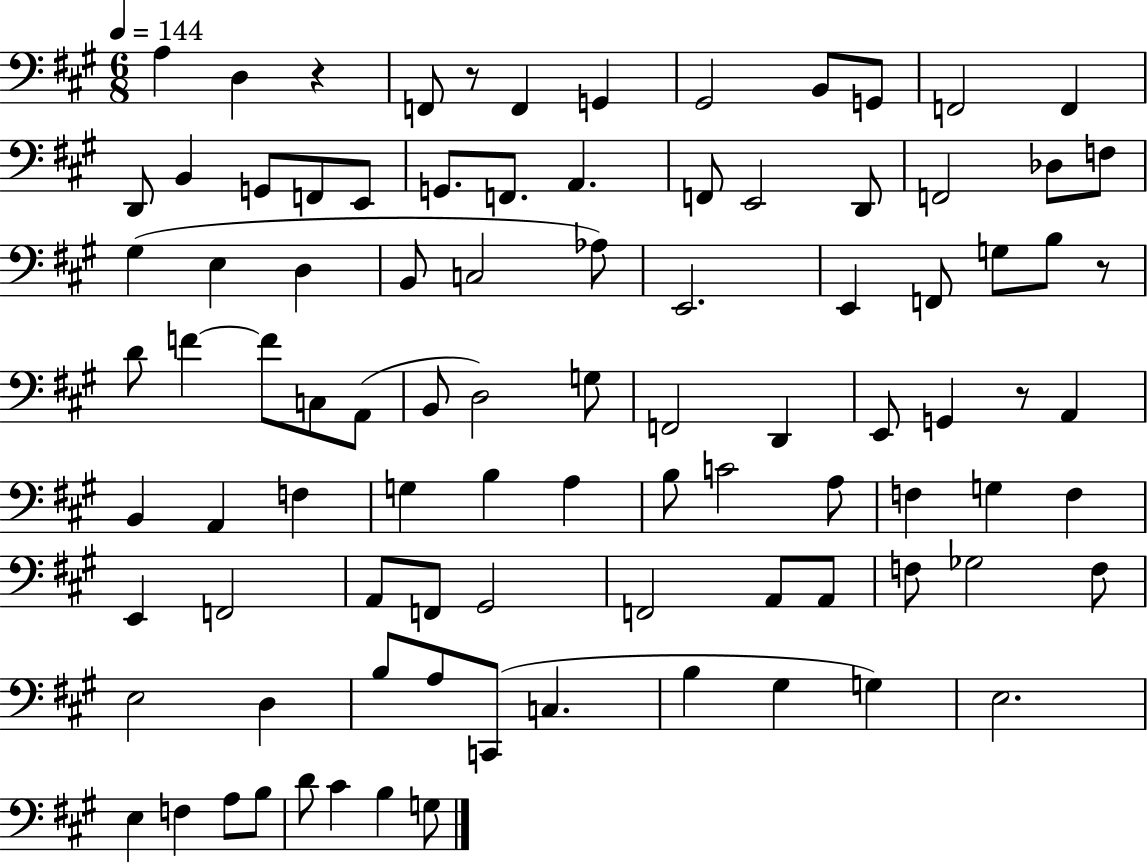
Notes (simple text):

A3/q D3/q R/q F2/e R/e F2/q G2/q G#2/h B2/e G2/e F2/h F2/q D2/e B2/q G2/e F2/e E2/e G2/e. F2/e. A2/q. F2/e E2/h D2/e F2/h Db3/e F3/e G#3/q E3/q D3/q B2/e C3/h Ab3/e E2/h. E2/q F2/e G3/e B3/e R/e D4/e F4/q F4/e C3/e A2/e B2/e D3/h G3/e F2/h D2/q E2/e G2/q R/e A2/q B2/q A2/q F3/q G3/q B3/q A3/q B3/e C4/h A3/e F3/q G3/q F3/q E2/q F2/h A2/e F2/e G#2/h F2/h A2/e A2/e F3/e Gb3/h F3/e E3/h D3/q B3/e A3/e C2/e C3/q. B3/q G#3/q G3/q E3/h. E3/q F3/q A3/e B3/e D4/e C#4/q B3/q G3/e